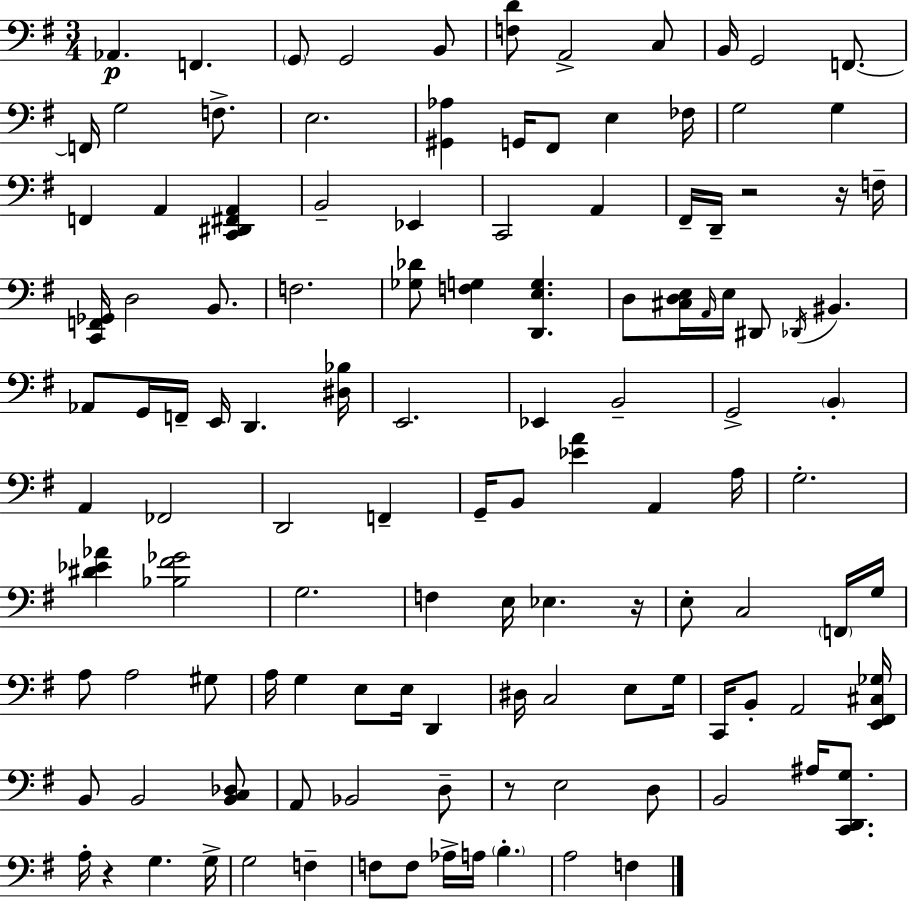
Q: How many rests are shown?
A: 5